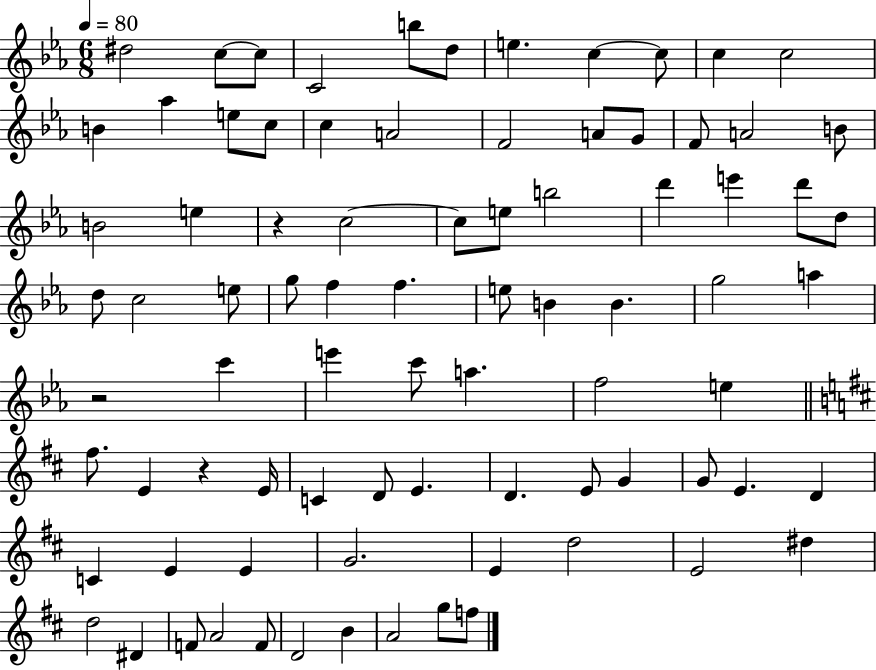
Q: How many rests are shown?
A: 3